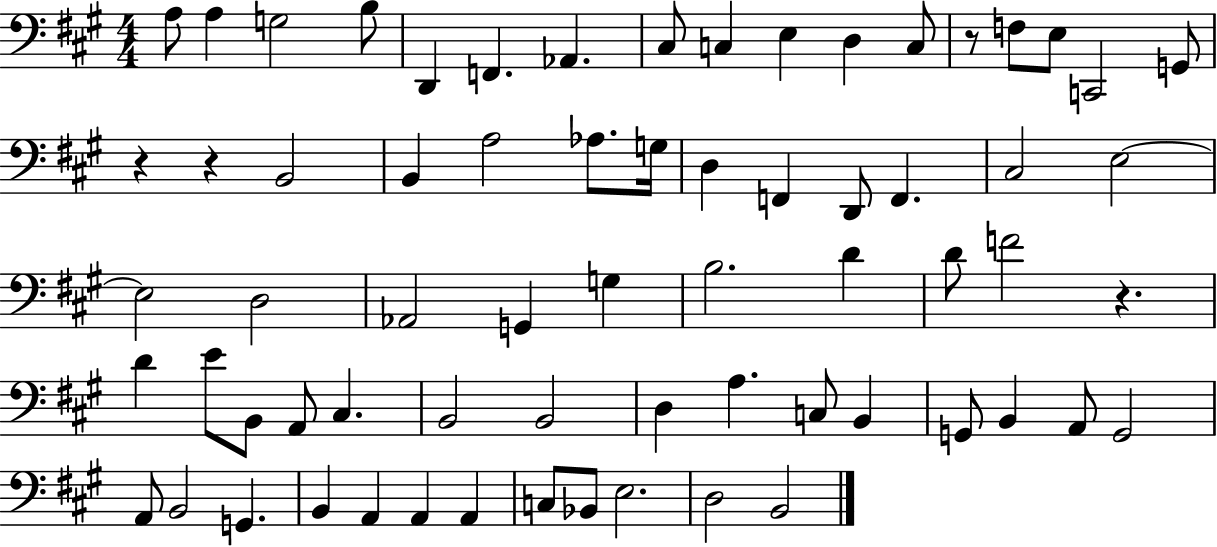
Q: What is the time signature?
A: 4/4